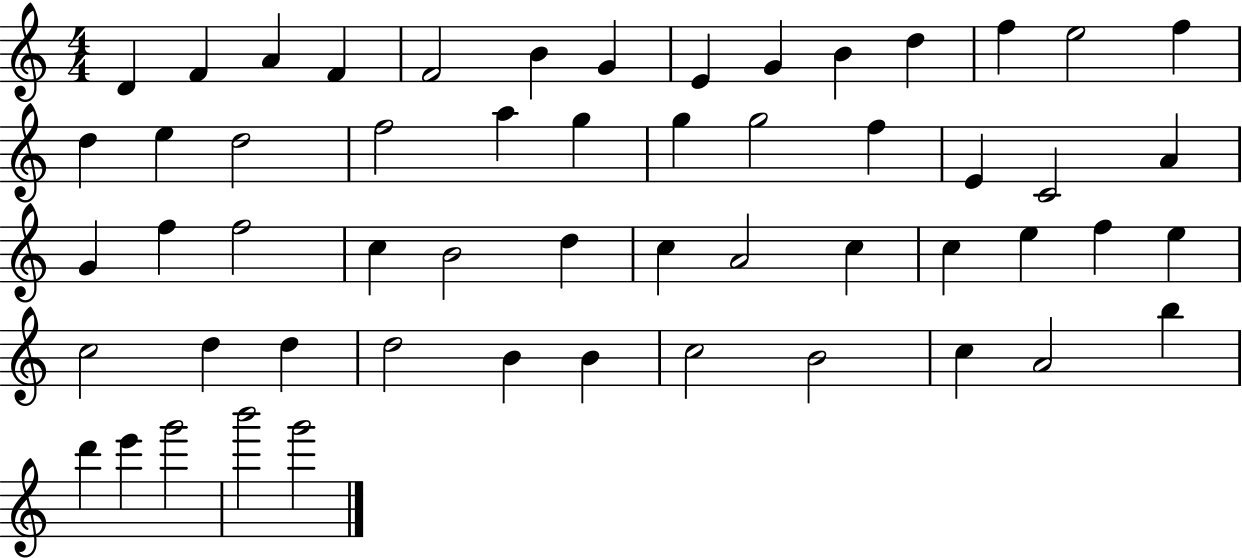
D4/q F4/q A4/q F4/q F4/h B4/q G4/q E4/q G4/q B4/q D5/q F5/q E5/h F5/q D5/q E5/q D5/h F5/h A5/q G5/q G5/q G5/h F5/q E4/q C4/h A4/q G4/q F5/q F5/h C5/q B4/h D5/q C5/q A4/h C5/q C5/q E5/q F5/q E5/q C5/h D5/q D5/q D5/h B4/q B4/q C5/h B4/h C5/q A4/h B5/q D6/q E6/q G6/h B6/h G6/h